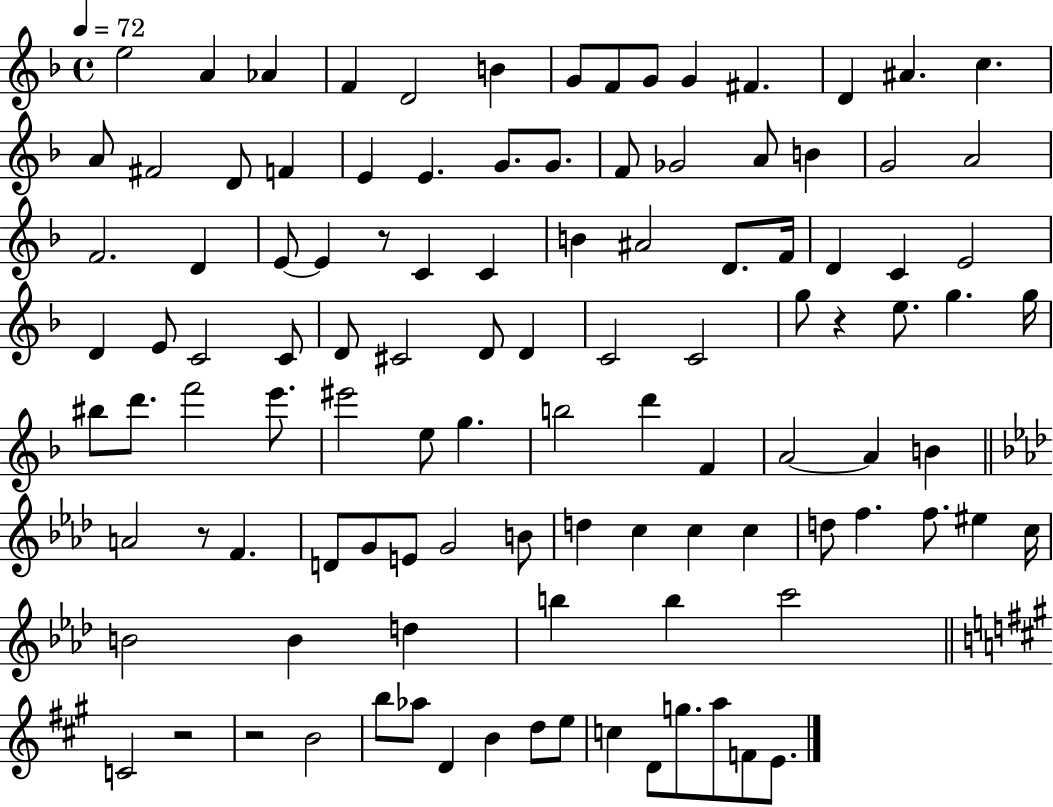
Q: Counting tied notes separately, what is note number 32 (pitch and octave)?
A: E4